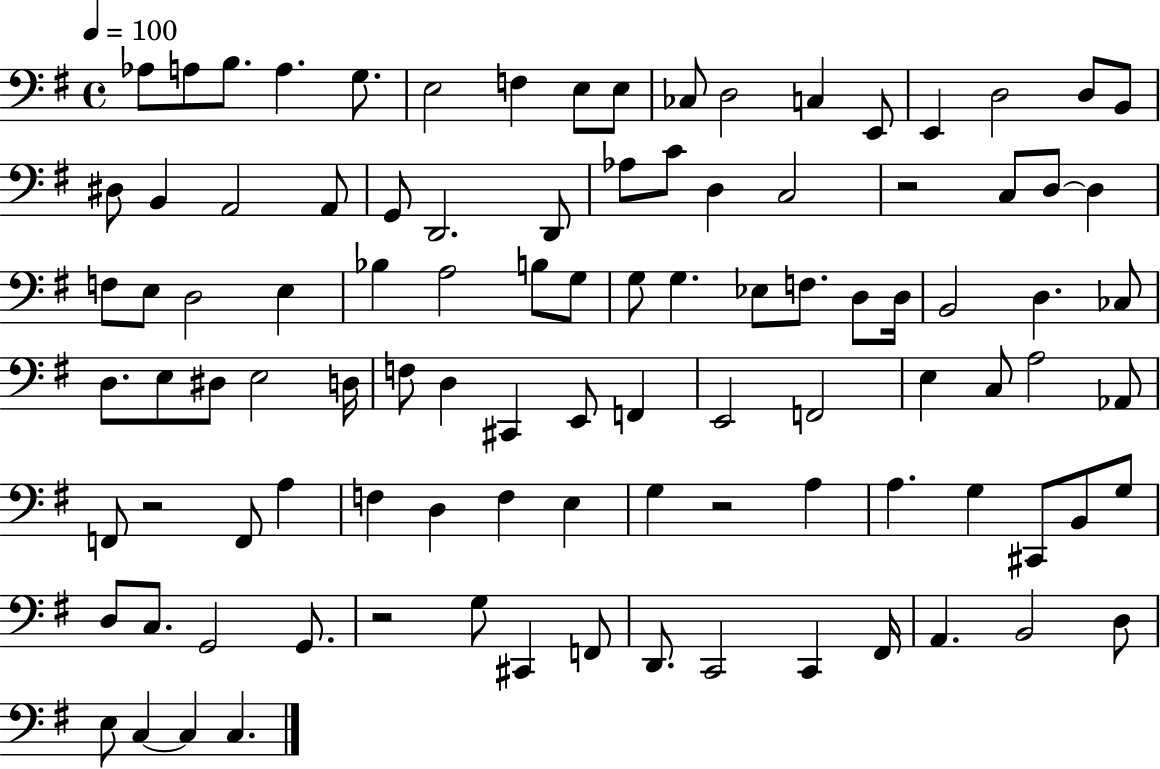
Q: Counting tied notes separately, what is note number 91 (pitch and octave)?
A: B2